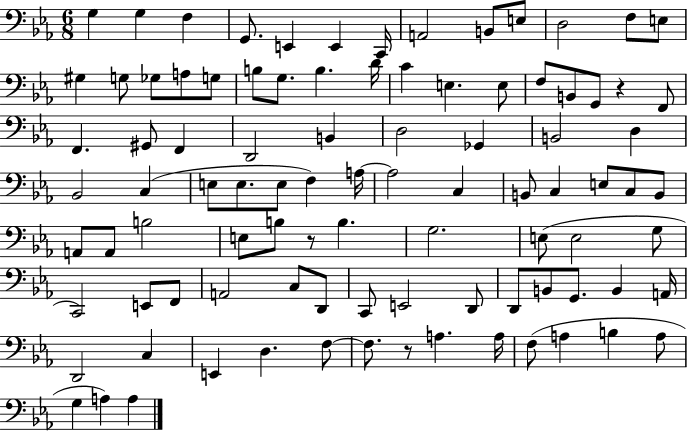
{
  \clef bass
  \numericTimeSignature
  \time 6/8
  \key ees \major
  g4 g4 f4 | g,8. e,4 e,4 c,16 | a,2 b,8 e8 | d2 f8 e8 | \break gis4 g8 ges8 a8 g8 | b8 g8. b4. d'16 | c'4 e4. e8 | f8 b,8 g,8 r4 f,8 | \break f,4. gis,8 f,4 | d,2 b,4 | d2 ges,4 | b,2 d4 | \break bes,2 c4( | e8 e8. e8 f4) a16~ | a2 c4 | b,8 c4 e8 c8 b,8 | \break a,8 a,8 b2 | e8 b8 r8 b4. | g2. | e8( e2 g8 | \break c,2) e,8 f,8 | a,2 c8 d,8 | c,8 e,2 d,8 | d,8 b,8 g,8. b,4 a,16 | \break d,2 c4 | e,4 d4. f8~ | f8. r8 a4. a16 | f8( a4 b4 a8 | \break g4 a4) a4 | \bar "|."
}